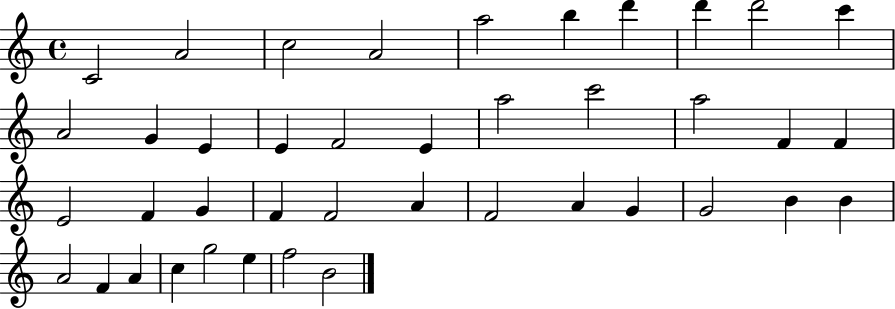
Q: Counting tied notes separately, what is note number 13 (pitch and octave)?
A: E4